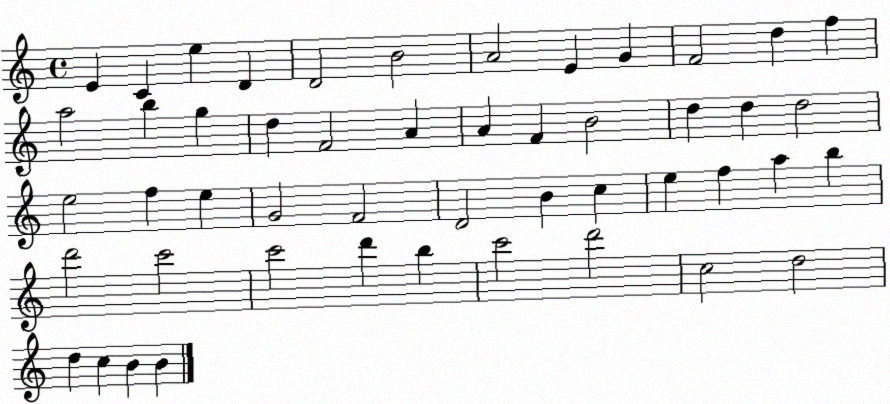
X:1
T:
M:C
L:1/8
K:C
E2 C2 e2 D2 | D4 B4 | A4 E2 G2 | F4 d2 f2 |
a4 b2 g2 | d2 F4 A2 | A2 F2 B4 | d2 d2 d4 |
e4 f2 e2 | G4 F4 | D4 B2 c2 | e2 f2 a2 b2 |
d'4 c'4 | c'4 d'2 b2 | c'4 d'4 | c4 d4 |
d2 c2 B2 B2 |]